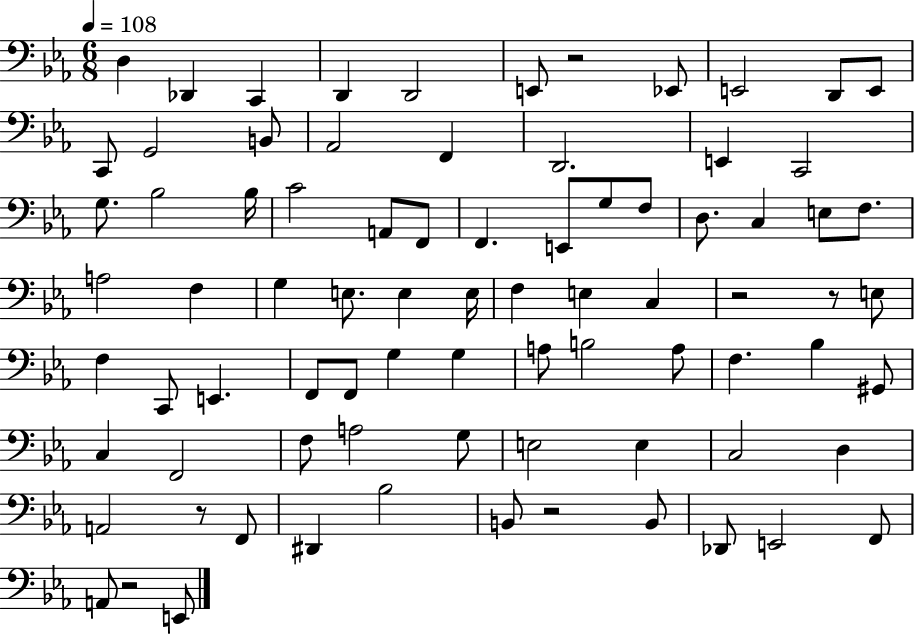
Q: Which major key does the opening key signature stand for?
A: Eb major